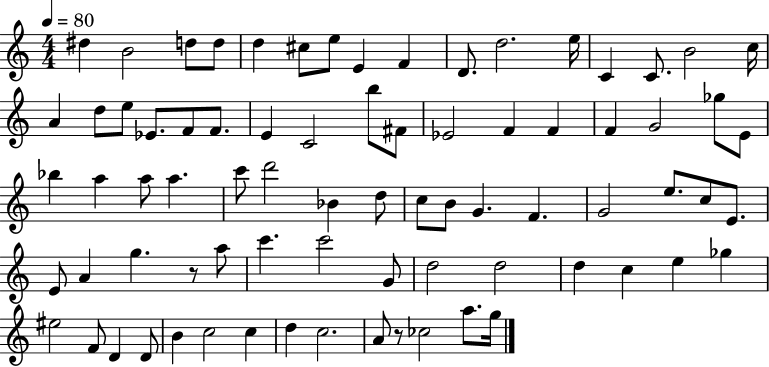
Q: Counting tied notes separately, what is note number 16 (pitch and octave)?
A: C5